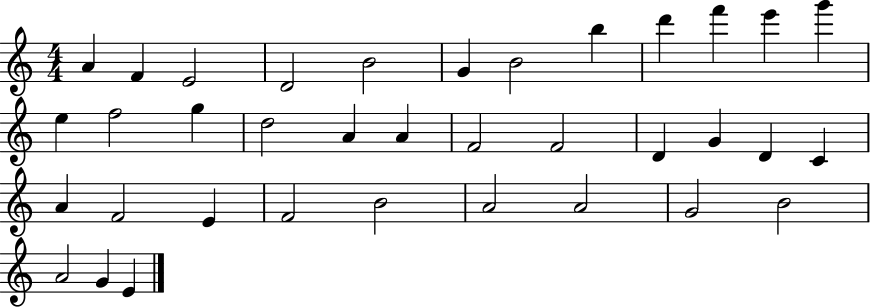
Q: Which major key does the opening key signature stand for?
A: C major